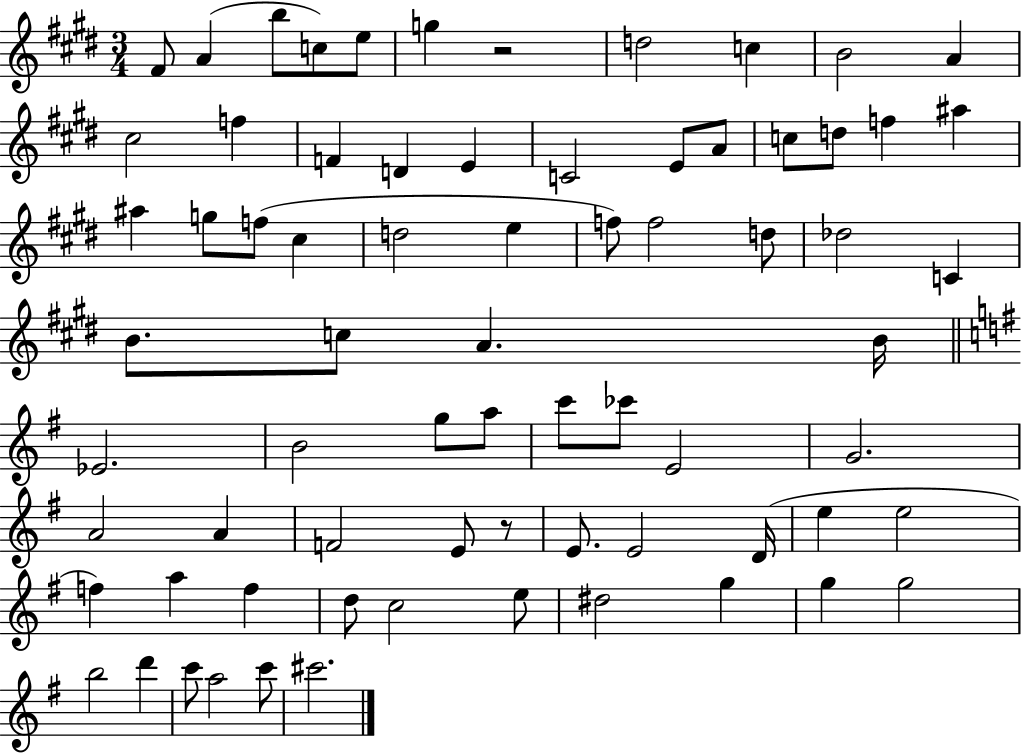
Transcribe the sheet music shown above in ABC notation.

X:1
T:
M:3/4
L:1/8
K:E
F (A2 b =c) e | =g2 z4 | =d4 =c2 | B4 A2 |
c4 =f2 | =F2 =D2 E2 | =C4 E A | =c =d =f2 ^a2 |
^a2 =g (=f c2 | =d4 e2 | =f) =f4 =d | _d4 =C2 |
B3/2 =c A3 B/2 ||
K:G
_E6 | B4 g a | c' _c' E4 | G6 |
A4 A2 | =F4 E z | E3/2 E4 (D/2 | e2 e4 |
=f2) a2 =f2 | d c4 e | ^d4 g2 | g2 g4 |
b4 d'2 | c' a4 c' | ^c'6 |]